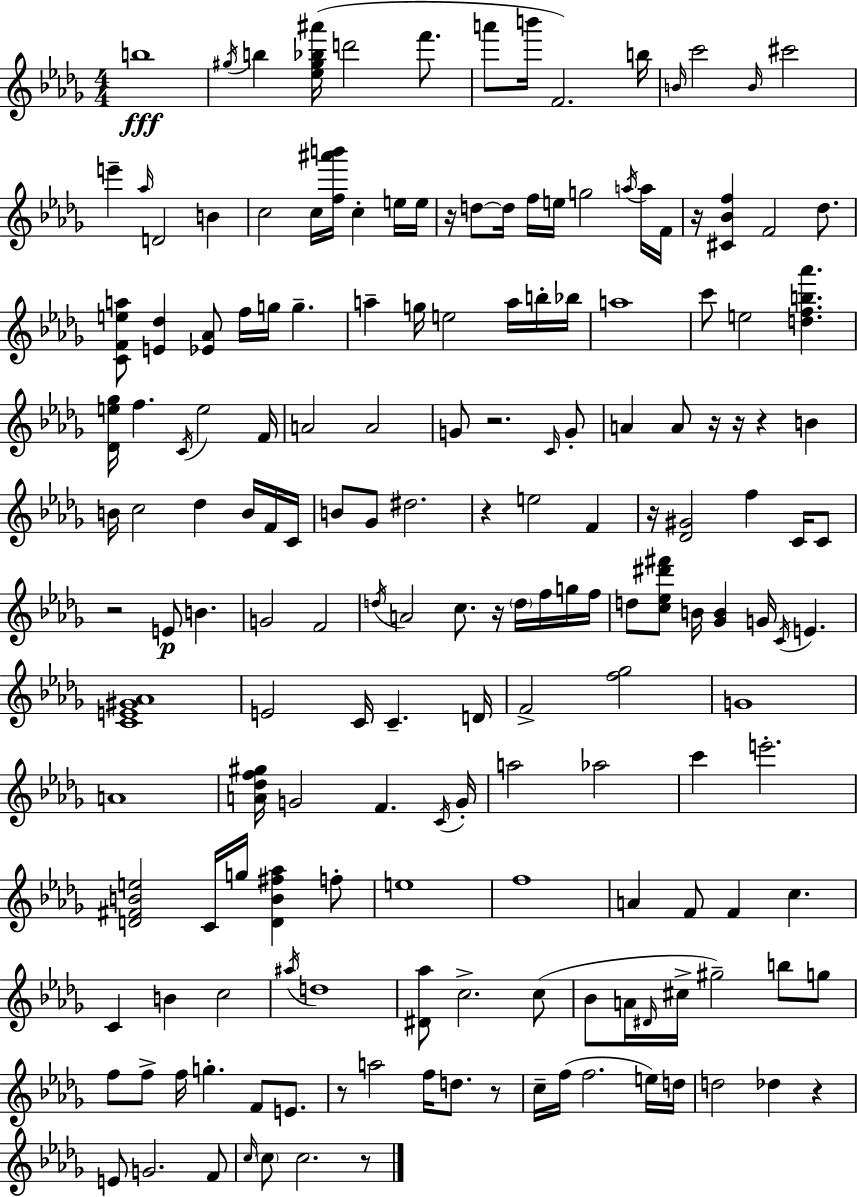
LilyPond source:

{
  \clef treble
  \numericTimeSignature
  \time 4/4
  \key bes \minor
  b''1\fff | \acciaccatura { gis''16 } b''4 <ees'' gis'' bes'' ais'''>16( d'''2 f'''8. | a'''8 b'''16 f'2.) b''16 | \grace { b'16 } c'''2 \grace { b'16 } cis'''2 | \break e'''4-- \grace { aes''16 } d'2 b'4 | c''2 c''16 <f'' ais''' b'''>16 c''4-. e''16 e''16 | r16 d''8~ d''16 f''16 e''16 g''2 \acciaccatura { a''16 } a''16 f'16 | r16 <cis' bes' f''>4 f'2 des''8. | \break <c' f' e'' a''>8 <e' des''>4 <ees' aes'>8 f''16 g''16 g''4.-- | a''4-- g''16 e''2 a''16 b''16-. bes''16 | a''1 | c'''8 e''2 <d'' f'' b'' aes'''>4. | \break <des' e'' ges''>16 f''4. \acciaccatura { c'16 } e''2 f'16 | a'2 a'2 | g'8 r2. \grace { c'16 } g'8-. | a'4 a'8 r16 r16 r4 b'4 | \break b'16 c''2 des''4 b'16 f'16 c'16 | b'8 ges'8 dis''2. | r4 e''2 f'4 | r16 <des' gis'>2 f''4 c'16 c'8 | \break r2 e'8\p b'4. | g'2 f'2 | \acciaccatura { d''16 } a'2 c''8. r16 \parenthesize d''16 f''16 g''16 f''16 | d''8 <c'' ees'' dis''' fis'''>8 b'16 <ges' b'>4 g'16 \acciaccatura { c'16 } e'4. | \break <c' e' gis' aes'>1 | e'2 c'16 c'4.-- d'16 | f'2-> <f'' ges''>2 | g'1 | \break a'1 | <a' des'' f'' gis''>16 g'2 f'4. \acciaccatura { c'16 } g'16-. | a''2 aes''2 | c'''4 e'''2.-. | \break <d' fis' b' e''>2 c'16 g''16 <d' b' fis'' aes''>4 f''8-. | e''1 | f''1 | a'4 f'8 f'4 c''4. | \break c'4 b'4 c''2 | \acciaccatura { ais''16 } d''1 | <dis' aes''>8 c''2.-> c''8( | bes'8 a'16 \grace { dis'16 } cis''16-> gis''2--) b''8 g''8 | \break f''8 f''8-> f''16 g''4.-. f'8 e'8. | r8 a''2 f''16 d''8. r8 | c''16-- f''16( f''2. e''16) d''16 | d''2 des''4 r4 | \break e'8 g'2. f'8 | \grace { c''16 } \parenthesize c''8 c''2. r8 | \bar "|."
}